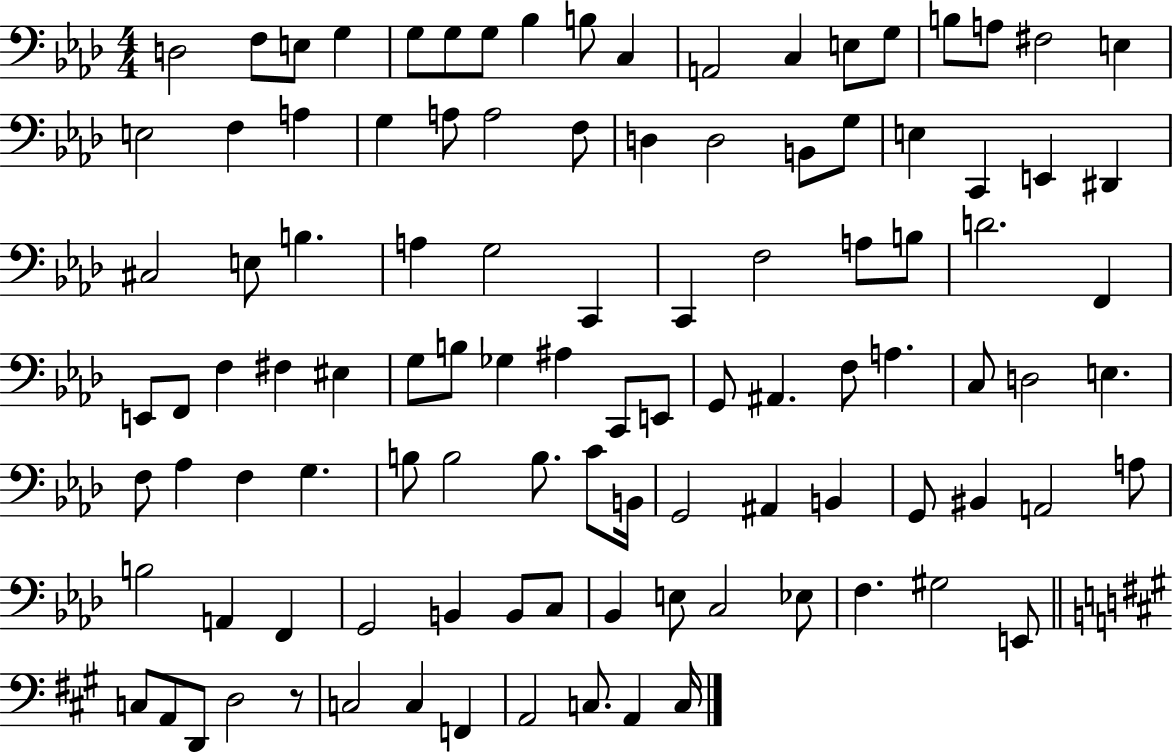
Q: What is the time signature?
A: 4/4